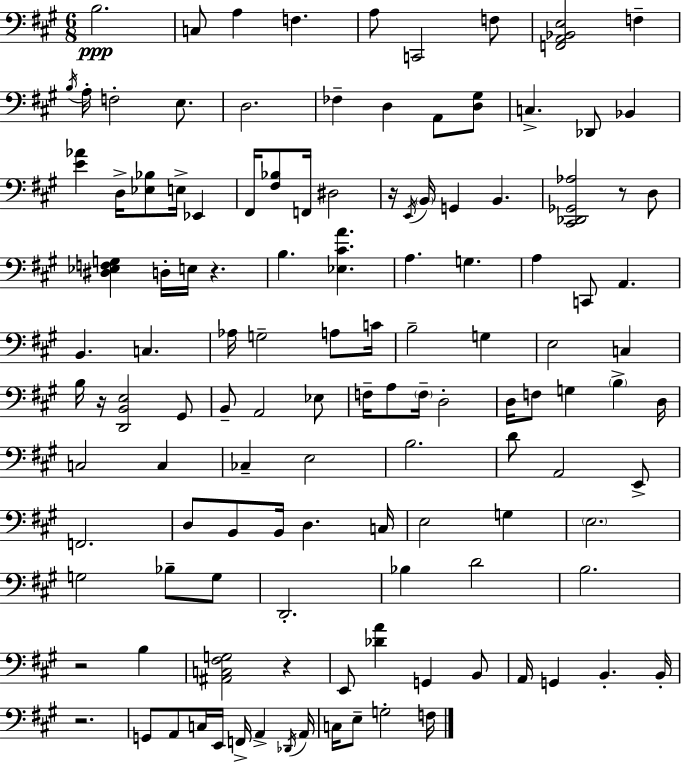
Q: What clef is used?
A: bass